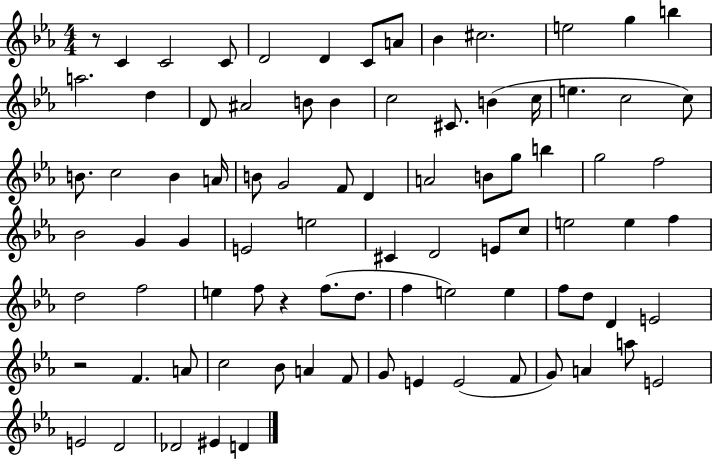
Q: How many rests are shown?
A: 3